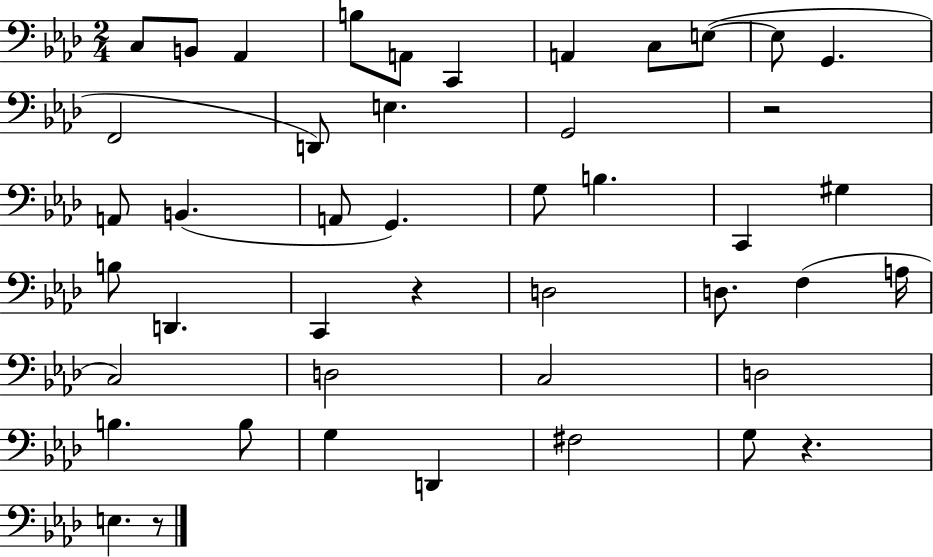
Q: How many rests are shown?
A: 4